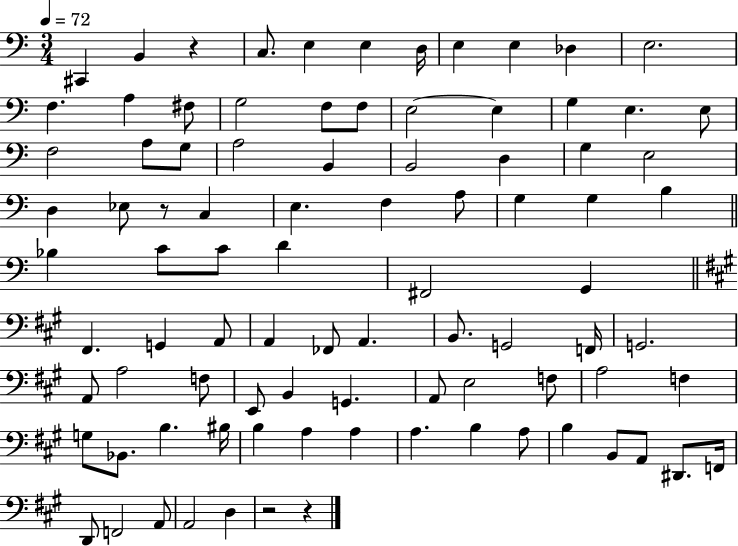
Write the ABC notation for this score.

X:1
T:
M:3/4
L:1/8
Q:1/4=72
K:C clef=bass
^C,,2 B,,2 z2 | C,3/2 E,2 E,2 D,/2 | E,2 E,2 _D,2 | E,6 |
F,3 A,2 ^F, | G,4 F, F, | E,4- E,2 | G,2 E,3 E, |
F,4 A, G, | A,4 B,,2 | B,,4 D,2 | G,2 E,4 |
D,2 _E, z C,2 | E,3 F,2 A, | G,2 G,2 B,2 ||
K:Am clef=bass
_B,2 C C D2 | ^F,,4 G,,2 ||
K:A clef=bass
F,,3 =G,,2 A,, | A,,2 _F,, A,,3 | B,,3/2 =G,,4 =F,,/2 | =G,,6 |
A,, A,4 =F, | E,, B,,2 =G,,3 | A,, E,4 =F, | A,4 =F,2 |
=G, _B,,3/2 =B,3 ^B,/2 | B,2 A,2 A,2 | A,3 B,2 A, | B,2 B,, A,, ^D,,3/2 =F,,/2 |
D,, =F,,4 A,, | A,,4 D,2 | z4 z2 |]